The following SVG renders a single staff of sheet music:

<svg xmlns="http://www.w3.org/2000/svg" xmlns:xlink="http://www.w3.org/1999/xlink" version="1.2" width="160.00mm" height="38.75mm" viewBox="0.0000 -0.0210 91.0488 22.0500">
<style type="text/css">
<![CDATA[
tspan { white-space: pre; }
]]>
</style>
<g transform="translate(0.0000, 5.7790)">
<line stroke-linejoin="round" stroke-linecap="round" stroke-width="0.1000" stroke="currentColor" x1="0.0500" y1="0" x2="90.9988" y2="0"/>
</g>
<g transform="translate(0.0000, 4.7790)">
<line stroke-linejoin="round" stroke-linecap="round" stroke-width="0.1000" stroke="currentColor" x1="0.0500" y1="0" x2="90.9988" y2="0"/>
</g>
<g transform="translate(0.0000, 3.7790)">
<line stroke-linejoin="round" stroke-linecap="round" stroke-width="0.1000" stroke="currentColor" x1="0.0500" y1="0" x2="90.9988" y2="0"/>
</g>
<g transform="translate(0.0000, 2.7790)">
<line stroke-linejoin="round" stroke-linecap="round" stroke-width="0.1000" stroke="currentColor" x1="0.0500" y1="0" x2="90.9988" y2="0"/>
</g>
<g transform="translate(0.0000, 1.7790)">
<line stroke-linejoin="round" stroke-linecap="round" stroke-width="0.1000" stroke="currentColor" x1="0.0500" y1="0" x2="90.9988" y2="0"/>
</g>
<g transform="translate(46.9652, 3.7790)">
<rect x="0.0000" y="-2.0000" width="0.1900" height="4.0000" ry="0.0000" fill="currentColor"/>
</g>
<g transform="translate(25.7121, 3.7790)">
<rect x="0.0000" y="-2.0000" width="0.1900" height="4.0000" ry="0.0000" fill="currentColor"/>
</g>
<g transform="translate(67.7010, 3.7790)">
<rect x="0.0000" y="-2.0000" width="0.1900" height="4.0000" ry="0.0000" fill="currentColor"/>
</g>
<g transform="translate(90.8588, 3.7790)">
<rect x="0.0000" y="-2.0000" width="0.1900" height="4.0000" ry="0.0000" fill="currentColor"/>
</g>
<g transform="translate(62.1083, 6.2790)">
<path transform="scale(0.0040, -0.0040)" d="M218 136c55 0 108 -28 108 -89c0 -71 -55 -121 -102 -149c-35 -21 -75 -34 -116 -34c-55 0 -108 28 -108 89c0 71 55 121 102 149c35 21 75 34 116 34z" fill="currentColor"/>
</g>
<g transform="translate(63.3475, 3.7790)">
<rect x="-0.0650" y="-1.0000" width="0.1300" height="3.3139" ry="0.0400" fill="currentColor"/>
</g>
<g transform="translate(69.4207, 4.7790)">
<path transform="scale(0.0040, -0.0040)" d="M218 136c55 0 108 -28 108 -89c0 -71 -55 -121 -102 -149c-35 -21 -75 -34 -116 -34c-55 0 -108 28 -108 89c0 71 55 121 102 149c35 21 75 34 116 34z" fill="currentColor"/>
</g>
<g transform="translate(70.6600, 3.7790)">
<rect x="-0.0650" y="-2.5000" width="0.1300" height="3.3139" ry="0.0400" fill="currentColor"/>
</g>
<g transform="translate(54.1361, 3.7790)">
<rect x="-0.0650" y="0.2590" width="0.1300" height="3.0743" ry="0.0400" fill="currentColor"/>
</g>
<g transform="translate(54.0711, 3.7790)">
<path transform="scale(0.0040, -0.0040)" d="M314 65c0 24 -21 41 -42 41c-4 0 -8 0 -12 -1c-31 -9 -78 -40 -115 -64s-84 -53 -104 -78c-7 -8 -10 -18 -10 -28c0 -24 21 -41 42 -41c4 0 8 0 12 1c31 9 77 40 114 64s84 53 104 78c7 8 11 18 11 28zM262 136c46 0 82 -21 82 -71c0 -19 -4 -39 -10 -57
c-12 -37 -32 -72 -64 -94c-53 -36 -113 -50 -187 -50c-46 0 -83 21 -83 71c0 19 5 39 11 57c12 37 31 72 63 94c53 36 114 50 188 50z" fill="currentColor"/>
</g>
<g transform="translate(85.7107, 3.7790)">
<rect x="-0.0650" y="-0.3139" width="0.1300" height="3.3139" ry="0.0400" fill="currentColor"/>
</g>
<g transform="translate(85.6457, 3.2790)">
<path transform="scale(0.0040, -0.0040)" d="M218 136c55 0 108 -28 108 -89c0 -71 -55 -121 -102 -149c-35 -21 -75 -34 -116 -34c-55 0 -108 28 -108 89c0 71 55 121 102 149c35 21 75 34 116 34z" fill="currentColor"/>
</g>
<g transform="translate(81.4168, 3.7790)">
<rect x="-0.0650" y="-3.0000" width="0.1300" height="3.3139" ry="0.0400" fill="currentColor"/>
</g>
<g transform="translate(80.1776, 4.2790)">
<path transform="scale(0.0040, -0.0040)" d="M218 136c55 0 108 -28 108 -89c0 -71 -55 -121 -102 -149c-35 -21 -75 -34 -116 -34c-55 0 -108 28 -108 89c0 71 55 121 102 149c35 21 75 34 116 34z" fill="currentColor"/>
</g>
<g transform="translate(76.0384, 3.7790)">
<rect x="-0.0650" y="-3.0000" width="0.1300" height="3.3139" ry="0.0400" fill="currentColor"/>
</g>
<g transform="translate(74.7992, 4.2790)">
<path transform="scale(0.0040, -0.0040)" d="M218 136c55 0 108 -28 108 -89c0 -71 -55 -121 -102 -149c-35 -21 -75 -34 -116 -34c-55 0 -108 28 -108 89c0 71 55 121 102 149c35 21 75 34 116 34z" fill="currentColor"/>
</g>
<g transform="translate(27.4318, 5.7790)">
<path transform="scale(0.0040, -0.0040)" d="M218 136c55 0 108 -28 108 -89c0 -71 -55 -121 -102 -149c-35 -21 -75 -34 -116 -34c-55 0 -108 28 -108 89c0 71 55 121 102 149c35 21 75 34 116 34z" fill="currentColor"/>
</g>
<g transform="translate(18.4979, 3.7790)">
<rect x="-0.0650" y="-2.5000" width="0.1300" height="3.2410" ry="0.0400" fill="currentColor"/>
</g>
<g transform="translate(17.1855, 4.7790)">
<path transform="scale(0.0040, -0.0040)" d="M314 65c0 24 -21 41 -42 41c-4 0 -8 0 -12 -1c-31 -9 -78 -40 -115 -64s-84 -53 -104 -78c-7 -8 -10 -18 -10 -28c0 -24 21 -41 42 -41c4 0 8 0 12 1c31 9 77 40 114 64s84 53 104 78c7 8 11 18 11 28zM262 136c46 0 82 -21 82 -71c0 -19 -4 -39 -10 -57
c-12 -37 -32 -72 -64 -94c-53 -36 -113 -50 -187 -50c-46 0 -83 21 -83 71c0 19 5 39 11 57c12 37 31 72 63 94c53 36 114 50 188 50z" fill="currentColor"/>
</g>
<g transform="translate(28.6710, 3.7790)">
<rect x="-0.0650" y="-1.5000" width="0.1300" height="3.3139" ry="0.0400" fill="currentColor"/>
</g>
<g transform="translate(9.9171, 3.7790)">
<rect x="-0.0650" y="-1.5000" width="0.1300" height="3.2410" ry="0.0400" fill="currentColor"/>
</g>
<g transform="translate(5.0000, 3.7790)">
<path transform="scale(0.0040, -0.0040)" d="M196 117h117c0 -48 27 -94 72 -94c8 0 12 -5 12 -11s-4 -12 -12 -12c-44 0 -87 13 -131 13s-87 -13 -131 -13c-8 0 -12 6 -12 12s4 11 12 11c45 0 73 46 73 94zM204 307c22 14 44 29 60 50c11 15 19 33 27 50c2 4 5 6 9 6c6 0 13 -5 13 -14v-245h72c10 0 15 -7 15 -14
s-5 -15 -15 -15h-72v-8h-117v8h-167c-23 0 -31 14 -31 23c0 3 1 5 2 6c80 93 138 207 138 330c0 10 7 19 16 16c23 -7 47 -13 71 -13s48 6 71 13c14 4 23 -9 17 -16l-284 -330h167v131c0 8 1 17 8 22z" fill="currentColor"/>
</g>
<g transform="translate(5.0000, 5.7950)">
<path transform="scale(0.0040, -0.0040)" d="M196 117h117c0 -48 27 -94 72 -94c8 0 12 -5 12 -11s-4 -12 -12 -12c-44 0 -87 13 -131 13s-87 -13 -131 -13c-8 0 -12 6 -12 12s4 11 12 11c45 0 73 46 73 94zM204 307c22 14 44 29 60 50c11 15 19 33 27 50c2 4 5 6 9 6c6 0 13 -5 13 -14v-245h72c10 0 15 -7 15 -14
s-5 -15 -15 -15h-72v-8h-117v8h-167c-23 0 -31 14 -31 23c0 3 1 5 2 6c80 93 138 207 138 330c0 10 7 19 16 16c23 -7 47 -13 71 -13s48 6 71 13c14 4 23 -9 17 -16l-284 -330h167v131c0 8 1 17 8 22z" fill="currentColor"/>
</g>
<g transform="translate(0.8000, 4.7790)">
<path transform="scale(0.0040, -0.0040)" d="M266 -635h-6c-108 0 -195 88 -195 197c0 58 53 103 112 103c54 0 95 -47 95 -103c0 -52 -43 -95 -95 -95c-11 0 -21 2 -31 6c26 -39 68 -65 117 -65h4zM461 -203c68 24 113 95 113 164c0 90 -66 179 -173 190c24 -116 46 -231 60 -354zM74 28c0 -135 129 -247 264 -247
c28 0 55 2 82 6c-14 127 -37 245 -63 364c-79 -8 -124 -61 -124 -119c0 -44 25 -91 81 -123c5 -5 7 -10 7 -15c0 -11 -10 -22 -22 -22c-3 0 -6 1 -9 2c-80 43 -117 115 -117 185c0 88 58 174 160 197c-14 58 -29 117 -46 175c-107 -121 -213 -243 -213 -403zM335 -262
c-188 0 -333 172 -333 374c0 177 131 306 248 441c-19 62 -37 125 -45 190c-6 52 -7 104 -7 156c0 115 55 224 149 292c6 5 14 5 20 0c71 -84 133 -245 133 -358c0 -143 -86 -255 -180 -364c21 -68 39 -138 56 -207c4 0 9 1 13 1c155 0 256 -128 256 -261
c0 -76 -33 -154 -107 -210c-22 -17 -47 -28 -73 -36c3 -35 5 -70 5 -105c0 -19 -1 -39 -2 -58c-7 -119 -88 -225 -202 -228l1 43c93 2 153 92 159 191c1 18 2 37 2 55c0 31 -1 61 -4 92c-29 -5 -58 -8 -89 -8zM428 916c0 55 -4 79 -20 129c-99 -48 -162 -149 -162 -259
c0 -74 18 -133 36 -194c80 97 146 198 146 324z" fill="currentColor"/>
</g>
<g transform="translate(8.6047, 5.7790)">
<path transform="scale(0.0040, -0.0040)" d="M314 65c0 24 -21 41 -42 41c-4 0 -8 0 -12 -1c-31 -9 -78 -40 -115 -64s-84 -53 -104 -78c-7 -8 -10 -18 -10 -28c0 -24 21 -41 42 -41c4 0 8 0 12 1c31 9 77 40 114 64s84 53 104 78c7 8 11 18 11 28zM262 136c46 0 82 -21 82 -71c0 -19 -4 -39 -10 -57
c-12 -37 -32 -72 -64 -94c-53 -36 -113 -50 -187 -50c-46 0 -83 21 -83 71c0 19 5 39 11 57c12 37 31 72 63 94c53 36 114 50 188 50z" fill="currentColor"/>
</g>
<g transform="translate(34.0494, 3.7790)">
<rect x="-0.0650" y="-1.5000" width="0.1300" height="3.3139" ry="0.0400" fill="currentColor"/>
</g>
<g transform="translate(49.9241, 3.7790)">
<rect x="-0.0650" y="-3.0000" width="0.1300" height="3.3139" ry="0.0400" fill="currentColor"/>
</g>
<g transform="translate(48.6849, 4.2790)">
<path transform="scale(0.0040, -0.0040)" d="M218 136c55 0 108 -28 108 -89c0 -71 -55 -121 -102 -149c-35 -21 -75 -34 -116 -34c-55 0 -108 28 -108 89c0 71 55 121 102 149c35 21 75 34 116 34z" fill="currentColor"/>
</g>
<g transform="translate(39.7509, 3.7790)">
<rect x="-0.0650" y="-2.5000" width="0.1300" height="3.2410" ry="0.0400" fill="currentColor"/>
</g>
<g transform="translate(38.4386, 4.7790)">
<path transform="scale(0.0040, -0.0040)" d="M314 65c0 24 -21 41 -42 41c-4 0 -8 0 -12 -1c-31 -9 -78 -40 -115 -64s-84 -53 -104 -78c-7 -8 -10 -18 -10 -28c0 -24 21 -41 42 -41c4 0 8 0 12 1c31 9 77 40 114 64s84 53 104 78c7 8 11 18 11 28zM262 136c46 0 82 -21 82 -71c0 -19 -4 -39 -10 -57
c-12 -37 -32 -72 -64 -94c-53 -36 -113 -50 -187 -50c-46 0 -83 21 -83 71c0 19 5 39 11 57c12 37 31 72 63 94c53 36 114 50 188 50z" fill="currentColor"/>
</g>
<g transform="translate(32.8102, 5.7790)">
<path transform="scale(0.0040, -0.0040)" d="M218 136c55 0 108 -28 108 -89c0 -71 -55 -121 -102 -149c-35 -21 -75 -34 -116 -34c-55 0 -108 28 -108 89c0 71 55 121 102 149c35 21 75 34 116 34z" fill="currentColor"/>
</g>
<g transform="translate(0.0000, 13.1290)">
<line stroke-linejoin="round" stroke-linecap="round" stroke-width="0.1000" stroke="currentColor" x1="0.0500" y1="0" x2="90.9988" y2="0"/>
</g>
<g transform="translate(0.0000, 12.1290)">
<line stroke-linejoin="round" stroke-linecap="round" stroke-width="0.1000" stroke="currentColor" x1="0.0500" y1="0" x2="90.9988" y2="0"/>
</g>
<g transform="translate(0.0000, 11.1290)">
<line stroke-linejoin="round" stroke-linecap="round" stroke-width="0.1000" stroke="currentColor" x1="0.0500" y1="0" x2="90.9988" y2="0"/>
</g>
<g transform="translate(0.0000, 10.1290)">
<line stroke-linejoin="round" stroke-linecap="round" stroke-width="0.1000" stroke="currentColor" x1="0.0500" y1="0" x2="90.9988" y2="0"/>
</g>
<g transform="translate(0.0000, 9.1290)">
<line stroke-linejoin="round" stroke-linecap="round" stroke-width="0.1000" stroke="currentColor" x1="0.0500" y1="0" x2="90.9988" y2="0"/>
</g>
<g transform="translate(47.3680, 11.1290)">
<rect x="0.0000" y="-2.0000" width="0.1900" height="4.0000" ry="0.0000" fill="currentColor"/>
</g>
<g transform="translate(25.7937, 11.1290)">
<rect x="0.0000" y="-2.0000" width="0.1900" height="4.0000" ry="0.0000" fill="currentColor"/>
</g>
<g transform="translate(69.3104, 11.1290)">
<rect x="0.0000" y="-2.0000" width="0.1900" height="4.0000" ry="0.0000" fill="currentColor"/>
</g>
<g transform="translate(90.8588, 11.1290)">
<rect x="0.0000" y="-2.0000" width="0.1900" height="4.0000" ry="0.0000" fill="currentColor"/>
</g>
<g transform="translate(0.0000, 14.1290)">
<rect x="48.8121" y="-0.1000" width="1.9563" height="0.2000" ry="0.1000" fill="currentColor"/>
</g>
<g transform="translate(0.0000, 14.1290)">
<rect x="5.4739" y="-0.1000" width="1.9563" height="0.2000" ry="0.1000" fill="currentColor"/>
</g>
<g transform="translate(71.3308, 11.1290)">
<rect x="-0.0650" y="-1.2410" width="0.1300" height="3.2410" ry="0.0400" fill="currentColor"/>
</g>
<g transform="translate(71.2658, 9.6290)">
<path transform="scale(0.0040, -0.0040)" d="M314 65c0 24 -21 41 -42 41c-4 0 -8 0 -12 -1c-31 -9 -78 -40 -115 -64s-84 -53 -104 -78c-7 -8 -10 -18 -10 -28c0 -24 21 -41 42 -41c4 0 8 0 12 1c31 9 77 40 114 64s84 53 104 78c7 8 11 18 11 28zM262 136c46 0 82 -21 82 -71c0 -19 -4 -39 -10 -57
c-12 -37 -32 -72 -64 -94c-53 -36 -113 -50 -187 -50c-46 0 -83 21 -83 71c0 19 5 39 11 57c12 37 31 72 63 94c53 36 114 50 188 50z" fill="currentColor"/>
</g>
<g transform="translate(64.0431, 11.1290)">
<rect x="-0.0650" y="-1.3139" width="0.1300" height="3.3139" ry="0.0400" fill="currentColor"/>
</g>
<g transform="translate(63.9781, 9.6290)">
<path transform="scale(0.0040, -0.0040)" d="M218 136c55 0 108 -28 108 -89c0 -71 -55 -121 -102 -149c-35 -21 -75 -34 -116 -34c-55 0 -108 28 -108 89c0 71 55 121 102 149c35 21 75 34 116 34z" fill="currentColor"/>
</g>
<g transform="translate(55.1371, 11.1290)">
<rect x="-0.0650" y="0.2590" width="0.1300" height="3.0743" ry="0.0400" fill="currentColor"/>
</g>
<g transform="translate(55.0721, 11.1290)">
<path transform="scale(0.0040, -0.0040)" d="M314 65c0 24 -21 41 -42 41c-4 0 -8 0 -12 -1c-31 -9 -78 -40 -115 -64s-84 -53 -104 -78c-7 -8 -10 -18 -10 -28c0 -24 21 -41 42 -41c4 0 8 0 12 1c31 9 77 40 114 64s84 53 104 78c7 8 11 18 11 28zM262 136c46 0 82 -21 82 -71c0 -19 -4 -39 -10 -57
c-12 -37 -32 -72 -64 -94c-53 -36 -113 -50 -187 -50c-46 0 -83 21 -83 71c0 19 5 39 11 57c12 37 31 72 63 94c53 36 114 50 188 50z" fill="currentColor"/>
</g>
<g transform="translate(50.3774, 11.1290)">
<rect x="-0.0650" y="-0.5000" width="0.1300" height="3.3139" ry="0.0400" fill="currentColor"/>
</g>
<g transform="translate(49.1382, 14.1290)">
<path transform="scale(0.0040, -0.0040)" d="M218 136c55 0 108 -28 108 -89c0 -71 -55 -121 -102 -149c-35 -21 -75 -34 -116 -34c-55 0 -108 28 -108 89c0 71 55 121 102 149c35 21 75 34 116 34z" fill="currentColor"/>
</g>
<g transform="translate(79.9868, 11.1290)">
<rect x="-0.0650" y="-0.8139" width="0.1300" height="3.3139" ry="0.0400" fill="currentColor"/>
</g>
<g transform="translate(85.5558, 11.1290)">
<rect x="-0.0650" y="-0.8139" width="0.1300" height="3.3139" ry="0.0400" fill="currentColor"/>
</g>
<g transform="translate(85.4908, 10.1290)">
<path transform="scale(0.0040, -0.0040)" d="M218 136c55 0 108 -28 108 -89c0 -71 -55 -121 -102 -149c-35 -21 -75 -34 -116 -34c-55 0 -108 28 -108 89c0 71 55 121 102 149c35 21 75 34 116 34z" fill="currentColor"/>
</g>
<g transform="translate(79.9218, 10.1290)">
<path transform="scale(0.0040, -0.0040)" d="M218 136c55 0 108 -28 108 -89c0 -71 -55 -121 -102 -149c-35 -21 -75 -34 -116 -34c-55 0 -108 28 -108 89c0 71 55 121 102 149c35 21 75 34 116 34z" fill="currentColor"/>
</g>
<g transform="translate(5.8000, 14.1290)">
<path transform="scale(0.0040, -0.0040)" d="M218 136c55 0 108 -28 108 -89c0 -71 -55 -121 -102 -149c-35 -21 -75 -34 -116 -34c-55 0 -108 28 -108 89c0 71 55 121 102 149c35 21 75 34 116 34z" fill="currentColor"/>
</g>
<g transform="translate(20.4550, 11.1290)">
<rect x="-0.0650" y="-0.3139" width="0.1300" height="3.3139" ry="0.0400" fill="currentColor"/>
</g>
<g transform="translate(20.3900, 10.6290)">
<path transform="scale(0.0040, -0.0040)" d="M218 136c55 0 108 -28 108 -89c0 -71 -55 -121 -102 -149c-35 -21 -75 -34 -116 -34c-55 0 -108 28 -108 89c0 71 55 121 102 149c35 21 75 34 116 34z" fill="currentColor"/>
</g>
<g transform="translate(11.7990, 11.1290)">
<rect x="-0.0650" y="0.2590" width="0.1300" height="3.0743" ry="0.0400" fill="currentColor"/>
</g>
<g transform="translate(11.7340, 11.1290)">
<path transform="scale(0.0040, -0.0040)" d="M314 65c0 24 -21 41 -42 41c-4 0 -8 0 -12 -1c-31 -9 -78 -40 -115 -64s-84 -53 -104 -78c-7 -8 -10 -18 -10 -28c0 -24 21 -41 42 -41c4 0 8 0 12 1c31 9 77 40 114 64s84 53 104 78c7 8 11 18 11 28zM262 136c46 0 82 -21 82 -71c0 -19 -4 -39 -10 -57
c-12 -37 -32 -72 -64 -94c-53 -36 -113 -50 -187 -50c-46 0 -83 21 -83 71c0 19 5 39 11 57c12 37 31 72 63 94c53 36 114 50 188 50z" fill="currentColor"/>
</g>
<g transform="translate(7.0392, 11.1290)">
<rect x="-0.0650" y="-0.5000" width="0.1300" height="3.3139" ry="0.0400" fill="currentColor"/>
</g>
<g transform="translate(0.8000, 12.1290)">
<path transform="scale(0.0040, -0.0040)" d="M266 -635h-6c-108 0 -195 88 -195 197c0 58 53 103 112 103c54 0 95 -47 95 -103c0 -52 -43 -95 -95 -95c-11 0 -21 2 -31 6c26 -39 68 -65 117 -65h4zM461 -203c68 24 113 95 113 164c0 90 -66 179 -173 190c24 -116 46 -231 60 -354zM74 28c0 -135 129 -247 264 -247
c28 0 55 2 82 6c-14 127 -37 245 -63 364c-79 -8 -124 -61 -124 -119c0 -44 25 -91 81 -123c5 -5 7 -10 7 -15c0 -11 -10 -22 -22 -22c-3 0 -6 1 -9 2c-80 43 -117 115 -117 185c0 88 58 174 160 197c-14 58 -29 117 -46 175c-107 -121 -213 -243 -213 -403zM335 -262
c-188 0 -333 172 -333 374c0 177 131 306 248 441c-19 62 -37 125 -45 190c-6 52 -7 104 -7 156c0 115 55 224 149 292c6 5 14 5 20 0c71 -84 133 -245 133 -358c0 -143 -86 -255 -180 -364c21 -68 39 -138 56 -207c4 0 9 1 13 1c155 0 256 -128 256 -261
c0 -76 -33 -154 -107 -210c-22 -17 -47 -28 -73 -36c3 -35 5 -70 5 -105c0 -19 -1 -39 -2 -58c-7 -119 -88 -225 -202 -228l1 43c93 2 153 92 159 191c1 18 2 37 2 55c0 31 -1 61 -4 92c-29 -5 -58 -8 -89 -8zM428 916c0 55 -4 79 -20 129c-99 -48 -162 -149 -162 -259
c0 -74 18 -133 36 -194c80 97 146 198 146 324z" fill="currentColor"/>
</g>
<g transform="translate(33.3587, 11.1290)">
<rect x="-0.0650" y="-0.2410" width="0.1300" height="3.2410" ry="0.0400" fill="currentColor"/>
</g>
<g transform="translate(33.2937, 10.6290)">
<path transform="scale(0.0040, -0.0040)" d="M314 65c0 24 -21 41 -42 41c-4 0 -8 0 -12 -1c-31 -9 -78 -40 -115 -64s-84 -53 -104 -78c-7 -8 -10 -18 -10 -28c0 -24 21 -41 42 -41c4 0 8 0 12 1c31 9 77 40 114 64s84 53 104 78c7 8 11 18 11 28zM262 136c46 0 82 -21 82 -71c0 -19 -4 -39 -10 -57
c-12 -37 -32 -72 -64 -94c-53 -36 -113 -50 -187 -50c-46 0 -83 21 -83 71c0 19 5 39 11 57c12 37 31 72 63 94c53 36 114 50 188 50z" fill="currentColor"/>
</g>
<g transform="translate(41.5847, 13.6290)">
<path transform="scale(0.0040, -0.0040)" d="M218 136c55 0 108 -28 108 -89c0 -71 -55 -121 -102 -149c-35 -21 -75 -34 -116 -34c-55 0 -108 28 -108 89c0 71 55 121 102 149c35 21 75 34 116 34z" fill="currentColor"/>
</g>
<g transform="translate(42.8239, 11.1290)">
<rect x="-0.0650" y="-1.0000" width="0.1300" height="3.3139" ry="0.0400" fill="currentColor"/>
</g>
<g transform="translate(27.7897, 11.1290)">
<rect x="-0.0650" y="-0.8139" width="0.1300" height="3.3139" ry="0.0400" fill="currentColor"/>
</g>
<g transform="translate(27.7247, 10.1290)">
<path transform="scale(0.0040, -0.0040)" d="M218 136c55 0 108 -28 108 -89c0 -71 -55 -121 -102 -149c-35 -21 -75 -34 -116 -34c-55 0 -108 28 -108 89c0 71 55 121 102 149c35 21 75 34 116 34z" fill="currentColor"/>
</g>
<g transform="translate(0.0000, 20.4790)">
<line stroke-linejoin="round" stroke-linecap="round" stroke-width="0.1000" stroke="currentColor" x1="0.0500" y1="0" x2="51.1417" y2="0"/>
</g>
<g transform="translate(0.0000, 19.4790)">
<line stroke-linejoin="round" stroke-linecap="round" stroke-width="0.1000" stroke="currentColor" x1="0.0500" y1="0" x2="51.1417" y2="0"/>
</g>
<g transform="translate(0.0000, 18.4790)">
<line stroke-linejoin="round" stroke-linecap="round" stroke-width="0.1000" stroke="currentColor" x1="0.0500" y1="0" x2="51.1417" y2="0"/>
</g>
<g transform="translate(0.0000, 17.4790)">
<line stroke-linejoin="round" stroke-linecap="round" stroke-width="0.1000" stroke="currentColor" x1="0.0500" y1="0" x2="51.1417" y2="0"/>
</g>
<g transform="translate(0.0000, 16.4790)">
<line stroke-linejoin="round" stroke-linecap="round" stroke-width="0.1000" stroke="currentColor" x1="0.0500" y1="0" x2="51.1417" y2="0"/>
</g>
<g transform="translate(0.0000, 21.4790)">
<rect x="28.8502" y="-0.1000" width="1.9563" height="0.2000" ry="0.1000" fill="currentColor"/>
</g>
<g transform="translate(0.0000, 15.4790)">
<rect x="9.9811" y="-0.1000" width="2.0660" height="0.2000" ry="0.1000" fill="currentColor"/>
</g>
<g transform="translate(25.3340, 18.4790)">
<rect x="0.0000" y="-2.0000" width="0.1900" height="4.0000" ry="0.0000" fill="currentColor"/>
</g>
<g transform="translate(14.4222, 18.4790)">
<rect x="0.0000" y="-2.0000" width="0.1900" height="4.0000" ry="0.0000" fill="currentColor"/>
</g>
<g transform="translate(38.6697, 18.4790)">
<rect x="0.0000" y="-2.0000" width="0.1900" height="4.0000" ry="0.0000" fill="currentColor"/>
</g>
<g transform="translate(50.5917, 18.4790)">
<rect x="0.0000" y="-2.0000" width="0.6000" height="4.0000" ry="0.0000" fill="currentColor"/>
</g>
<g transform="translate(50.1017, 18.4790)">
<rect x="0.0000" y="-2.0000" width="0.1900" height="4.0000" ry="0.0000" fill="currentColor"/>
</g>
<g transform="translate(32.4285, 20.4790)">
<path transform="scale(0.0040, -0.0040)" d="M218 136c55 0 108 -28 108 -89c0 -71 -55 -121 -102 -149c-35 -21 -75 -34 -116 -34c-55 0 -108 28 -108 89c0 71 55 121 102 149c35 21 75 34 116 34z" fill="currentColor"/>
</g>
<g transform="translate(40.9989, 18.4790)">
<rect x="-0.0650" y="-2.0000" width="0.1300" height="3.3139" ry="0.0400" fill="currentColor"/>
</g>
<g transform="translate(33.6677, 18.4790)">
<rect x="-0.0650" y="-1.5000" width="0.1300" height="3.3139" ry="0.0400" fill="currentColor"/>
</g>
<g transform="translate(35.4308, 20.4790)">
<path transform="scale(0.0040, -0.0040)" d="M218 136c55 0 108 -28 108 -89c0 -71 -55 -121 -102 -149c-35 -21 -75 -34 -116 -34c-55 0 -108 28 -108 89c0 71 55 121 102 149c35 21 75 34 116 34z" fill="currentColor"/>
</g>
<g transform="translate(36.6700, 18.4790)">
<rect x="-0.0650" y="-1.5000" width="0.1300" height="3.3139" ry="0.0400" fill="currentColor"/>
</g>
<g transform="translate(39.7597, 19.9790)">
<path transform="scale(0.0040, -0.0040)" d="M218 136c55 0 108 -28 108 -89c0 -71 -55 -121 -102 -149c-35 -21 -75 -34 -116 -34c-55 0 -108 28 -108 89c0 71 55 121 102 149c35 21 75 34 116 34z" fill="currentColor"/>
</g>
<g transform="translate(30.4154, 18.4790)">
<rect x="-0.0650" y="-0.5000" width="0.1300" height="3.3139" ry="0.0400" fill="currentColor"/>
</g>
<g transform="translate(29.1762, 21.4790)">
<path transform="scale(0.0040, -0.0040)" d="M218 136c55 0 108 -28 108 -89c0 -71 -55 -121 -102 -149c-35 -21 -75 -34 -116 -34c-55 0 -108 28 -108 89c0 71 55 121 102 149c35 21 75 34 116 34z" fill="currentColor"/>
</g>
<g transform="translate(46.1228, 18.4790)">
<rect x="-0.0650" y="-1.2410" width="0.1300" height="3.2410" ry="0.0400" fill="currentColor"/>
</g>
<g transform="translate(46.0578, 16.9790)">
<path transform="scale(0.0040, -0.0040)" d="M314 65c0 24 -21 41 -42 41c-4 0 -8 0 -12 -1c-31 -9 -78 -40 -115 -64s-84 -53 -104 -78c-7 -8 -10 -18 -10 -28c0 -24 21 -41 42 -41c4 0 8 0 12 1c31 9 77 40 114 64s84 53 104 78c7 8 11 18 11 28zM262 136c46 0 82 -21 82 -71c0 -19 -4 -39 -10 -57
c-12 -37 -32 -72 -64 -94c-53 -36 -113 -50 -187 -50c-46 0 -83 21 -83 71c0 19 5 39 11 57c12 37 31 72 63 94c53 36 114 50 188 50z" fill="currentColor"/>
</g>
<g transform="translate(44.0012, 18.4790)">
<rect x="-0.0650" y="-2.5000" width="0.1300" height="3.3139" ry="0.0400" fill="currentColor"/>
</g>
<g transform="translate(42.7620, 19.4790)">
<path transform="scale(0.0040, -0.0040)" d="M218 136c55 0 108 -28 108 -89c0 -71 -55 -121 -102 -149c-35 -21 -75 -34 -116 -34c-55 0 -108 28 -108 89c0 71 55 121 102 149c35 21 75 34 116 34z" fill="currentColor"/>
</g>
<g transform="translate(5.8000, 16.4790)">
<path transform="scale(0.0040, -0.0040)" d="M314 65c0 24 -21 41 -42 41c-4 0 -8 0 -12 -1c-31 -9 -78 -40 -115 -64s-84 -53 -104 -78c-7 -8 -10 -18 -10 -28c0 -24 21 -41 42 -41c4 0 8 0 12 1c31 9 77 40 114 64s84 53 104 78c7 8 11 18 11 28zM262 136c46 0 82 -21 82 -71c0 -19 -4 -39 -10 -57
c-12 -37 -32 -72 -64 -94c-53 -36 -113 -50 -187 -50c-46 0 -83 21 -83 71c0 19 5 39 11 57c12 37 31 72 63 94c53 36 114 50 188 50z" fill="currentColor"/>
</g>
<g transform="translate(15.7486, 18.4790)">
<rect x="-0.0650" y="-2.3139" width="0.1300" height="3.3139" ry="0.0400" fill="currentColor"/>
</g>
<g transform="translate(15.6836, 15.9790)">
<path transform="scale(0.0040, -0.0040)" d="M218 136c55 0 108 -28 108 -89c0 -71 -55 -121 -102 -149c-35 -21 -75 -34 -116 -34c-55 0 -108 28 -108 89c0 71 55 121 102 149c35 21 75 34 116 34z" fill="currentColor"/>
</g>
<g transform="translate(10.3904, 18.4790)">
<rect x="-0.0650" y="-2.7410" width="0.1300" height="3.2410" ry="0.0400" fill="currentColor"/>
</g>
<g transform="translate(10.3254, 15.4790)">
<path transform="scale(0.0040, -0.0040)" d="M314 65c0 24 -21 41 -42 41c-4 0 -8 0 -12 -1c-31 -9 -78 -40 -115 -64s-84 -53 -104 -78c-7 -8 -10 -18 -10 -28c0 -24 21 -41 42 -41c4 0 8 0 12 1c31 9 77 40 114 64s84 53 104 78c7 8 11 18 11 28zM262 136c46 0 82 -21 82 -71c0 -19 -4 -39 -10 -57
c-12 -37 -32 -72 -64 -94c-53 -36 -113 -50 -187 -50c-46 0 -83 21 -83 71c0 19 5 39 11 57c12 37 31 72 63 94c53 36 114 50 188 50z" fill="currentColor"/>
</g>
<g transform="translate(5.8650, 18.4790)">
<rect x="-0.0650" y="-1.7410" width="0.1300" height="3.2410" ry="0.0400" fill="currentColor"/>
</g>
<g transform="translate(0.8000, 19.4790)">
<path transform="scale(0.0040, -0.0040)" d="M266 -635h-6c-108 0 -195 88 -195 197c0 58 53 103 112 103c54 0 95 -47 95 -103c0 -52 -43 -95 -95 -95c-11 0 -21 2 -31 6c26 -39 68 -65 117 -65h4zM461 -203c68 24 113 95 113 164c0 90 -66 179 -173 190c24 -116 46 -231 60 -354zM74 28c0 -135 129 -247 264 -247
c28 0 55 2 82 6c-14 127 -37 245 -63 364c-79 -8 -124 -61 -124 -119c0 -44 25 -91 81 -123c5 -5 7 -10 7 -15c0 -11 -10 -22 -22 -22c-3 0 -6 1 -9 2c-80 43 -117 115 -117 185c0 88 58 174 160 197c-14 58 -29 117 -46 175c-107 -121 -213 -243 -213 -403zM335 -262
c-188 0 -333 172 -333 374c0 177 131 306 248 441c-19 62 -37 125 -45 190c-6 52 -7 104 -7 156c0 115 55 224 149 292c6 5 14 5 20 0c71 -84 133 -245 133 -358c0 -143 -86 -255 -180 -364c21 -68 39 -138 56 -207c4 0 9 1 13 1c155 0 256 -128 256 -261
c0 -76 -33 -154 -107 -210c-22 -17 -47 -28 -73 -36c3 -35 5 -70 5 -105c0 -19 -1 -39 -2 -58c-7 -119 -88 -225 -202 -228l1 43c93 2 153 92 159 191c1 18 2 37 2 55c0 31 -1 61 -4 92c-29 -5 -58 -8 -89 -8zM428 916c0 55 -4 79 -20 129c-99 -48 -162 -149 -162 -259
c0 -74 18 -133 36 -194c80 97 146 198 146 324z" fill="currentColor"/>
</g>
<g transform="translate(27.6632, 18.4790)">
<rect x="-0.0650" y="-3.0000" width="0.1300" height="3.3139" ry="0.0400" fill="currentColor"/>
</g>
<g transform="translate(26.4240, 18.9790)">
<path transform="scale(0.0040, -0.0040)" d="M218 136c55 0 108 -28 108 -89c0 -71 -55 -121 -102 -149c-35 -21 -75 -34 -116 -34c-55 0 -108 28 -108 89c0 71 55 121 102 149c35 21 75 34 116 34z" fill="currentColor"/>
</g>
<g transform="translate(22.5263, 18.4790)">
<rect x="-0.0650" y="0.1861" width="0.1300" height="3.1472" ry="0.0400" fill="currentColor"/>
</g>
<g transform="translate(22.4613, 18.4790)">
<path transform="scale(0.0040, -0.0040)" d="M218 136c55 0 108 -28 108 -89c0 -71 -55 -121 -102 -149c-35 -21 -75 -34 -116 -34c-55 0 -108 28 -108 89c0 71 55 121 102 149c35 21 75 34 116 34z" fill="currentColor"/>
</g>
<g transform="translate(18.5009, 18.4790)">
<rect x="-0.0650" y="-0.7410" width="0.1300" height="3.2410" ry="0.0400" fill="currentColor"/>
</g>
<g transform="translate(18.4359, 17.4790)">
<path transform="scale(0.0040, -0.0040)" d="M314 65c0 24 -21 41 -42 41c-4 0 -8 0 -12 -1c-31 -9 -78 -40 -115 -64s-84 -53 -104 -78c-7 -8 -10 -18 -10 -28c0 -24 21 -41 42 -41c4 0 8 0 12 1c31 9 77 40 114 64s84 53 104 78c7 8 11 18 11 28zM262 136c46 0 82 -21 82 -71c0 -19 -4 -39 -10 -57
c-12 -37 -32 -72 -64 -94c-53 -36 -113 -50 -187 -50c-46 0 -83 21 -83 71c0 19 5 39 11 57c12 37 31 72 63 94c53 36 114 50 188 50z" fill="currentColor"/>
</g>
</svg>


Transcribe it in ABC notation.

X:1
T:
M:4/4
L:1/8
K:C
E4 G4 | E2 E2 G4 | A2 B4 D2 | G2 A2 A2 c2 |
C2 B4 c2 | d2 c4 D2 | C2 B4 e2 | e4 d2 d2 |
f4 a4 | g2 d4 B2 | A2 C2 E2 E2 | F2 G2 e4 |]